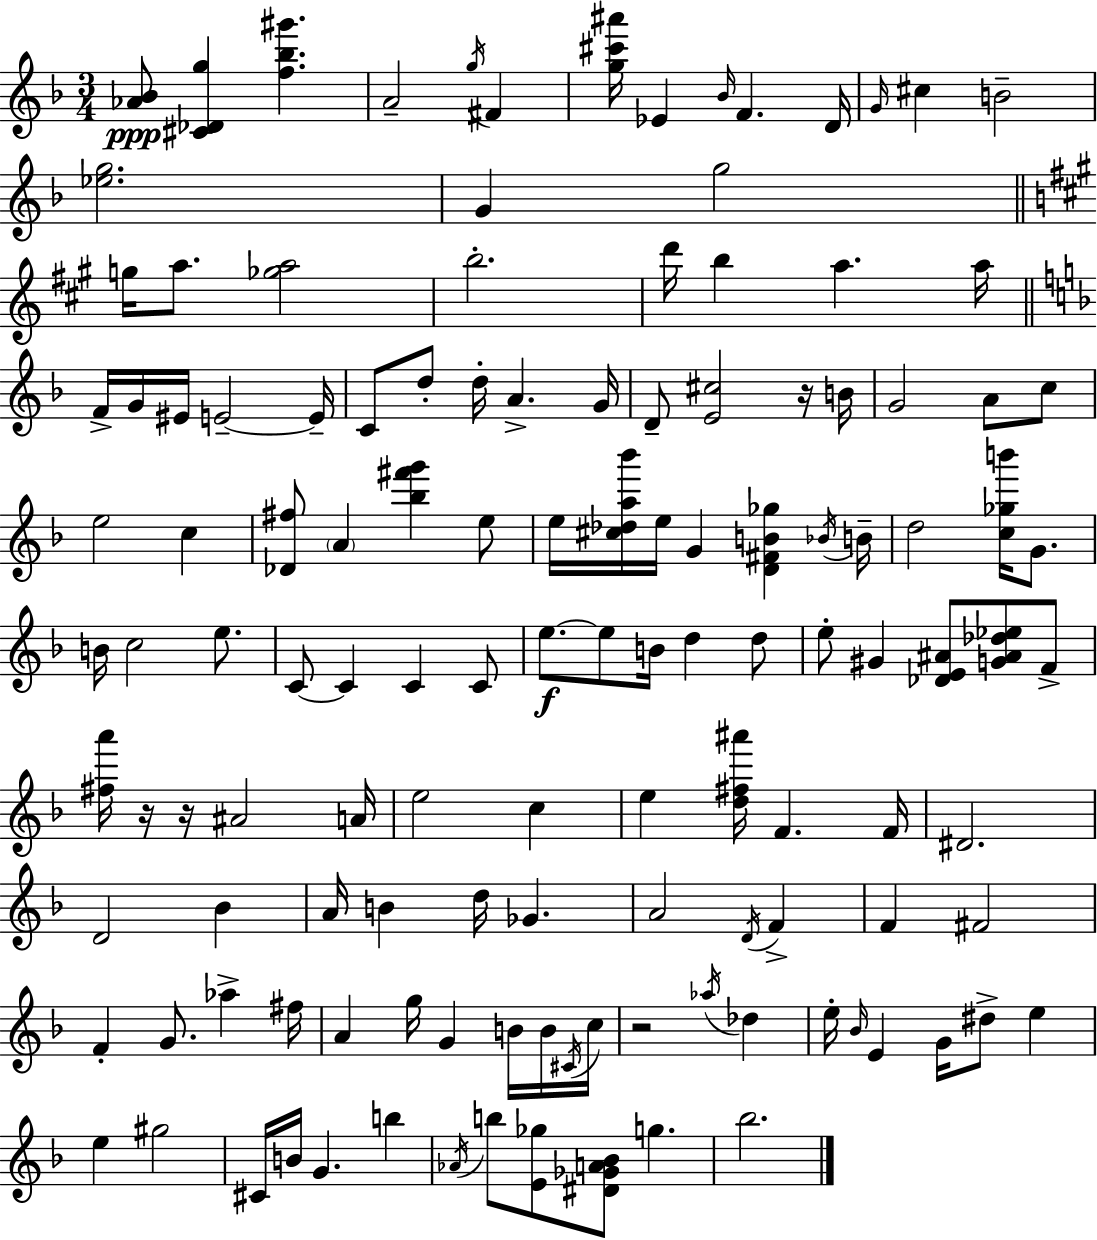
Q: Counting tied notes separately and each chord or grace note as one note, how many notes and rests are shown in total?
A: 130